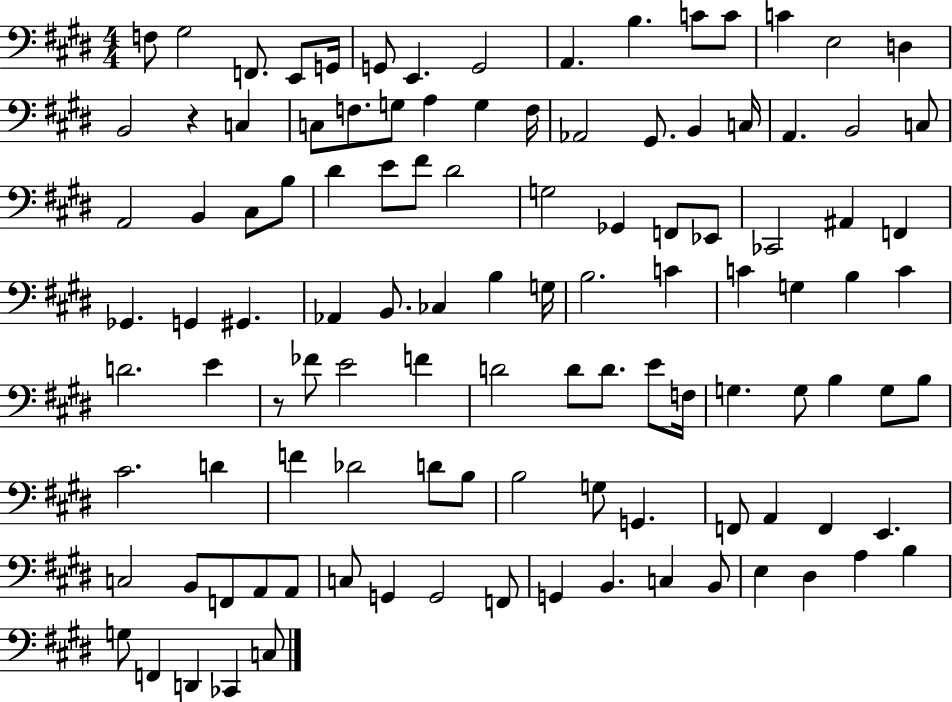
{
  \clef bass
  \numericTimeSignature
  \time 4/4
  \key e \major
  f8 gis2 f,8. e,8 g,16 | g,8 e,4. g,2 | a,4. b4. c'8 c'8 | c'4 e2 d4 | \break b,2 r4 c4 | c8 f8. g8 a4 g4 f16 | aes,2 gis,8. b,4 c16 | a,4. b,2 c8 | \break a,2 b,4 cis8 b8 | dis'4 e'8 fis'8 dis'2 | g2 ges,4 f,8 ees,8 | ces,2 ais,4 f,4 | \break ges,4. g,4 gis,4. | aes,4 b,8. ces4 b4 g16 | b2. c'4 | c'4 g4 b4 c'4 | \break d'2. e'4 | r8 fes'8 e'2 f'4 | d'2 d'8 d'8. e'8 f16 | g4. g8 b4 g8 b8 | \break cis'2. d'4 | f'4 des'2 d'8 b8 | b2 g8 g,4. | f,8 a,4 f,4 e,4. | \break c2 b,8 f,8 a,8 a,8 | c8 g,4 g,2 f,8 | g,4 b,4. c4 b,8 | e4 dis4 a4 b4 | \break g8 f,4 d,4 ces,4 c8 | \bar "|."
}